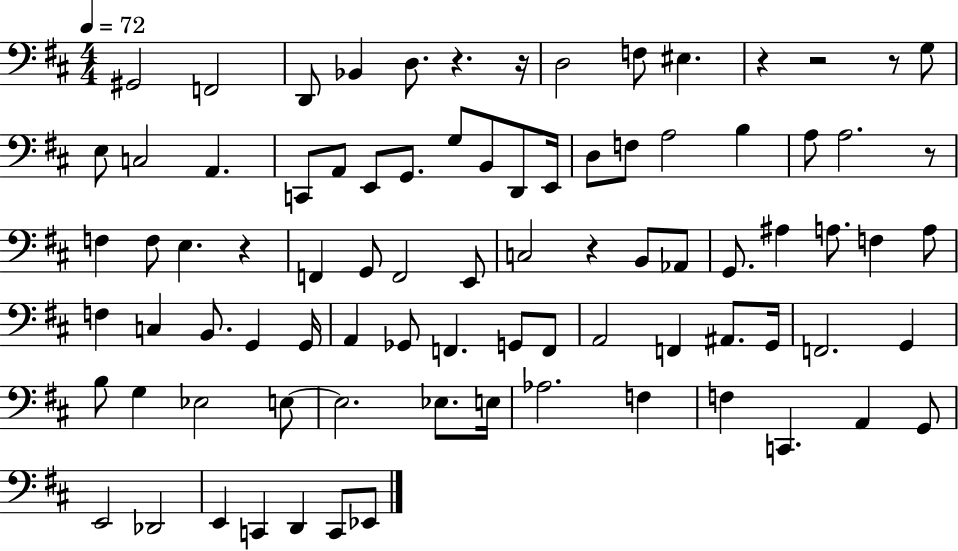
X:1
T:
M:4/4
L:1/8
Q:1/4=72
K:D clef=bass
^G,,4 =F,,4 | D,, _B,,2 D,3/2 z3 z/2 | D,4 =F, ^E,3 | z2 z4 z G, |
E, =C,4 A,,3 | =C,, A,, E,, G,,3/2 G, B,, D,, E,,/2 | D, =F, A,4 B,2 | A, A,6 z |
=F,2 =F, E,3 z2 | =F,,2 G,, =F,,4 E,, | =C,4 z2 B,, _A,, | G,,3/2 ^A,2 =A,3/2 =F,2 =A, |
=F,2 =C,2 B,,3/2 G,,2 G,,/2 | A,,2 _G,, =F,,3 =G,, =F,, | A,,4 =F,,2 ^A,,3/2 G,,/2 | =F,,6 G,,2 |
B, G,2 _E,4 =E,- | E,6 _E,3/2 =E,/2 | _A,6 =F,2 | =F,2 =C,,3 A,,2 G,, |
E,,4 _D,,4 | E,,2 =C,,2 D,,2 =C,, _E,, |]